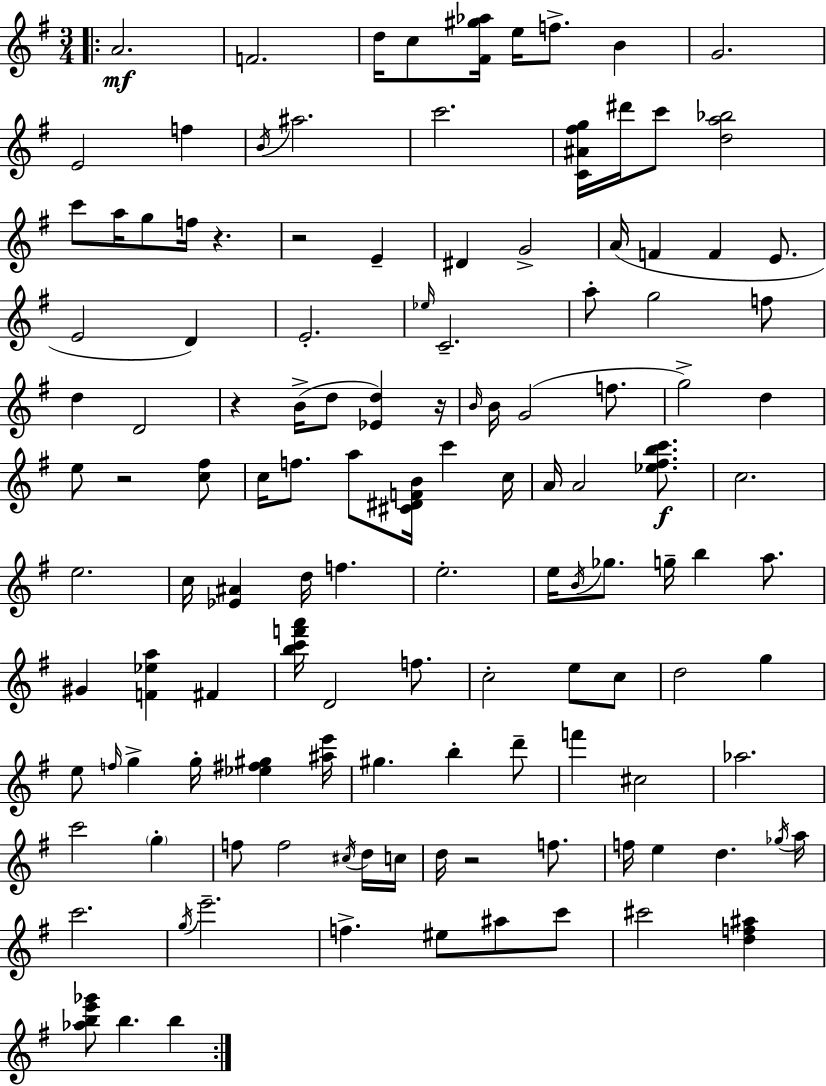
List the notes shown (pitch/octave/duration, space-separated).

A4/h. F4/h. D5/s C5/e [F#4,G#5,Ab5]/s E5/s F5/e. B4/q G4/h. E4/h F5/q {B4/s} A#5/h. C6/h. [C4,A#4,F#5,G5]/s D#6/s C6/e [D5,A5,Bb5]/h C6/e A5/s G5/e F5/s R/q. R/h E4/q D#4/q G4/h A4/s F4/q F4/q E4/e. E4/h D4/q E4/h. {Eb5/s} C4/h. A5/e G5/h F5/e D5/q D4/h R/q B4/s D5/e [Eb4,D5]/q R/s {B4/s} B4/s G4/h F5/e. G5/h D5/q E5/e R/h [C5,F#5]/e C5/s F5/e. A5/e [C#4,D#4,F4,B4]/s C6/q C5/s A4/s A4/h [Eb5,F#5,B5,C6]/e. C5/h. E5/h. C5/s [Eb4,A#4]/q D5/s F5/q. E5/h. E5/s {B4/s} Gb5/e. G5/s B5/q A5/e. G#4/q [F4,Eb5,A5]/q F#4/q [B5,C6,F6,A6]/s D4/h F5/e. C5/h E5/e C5/e D5/h G5/q E5/e {F5/s} G5/q G5/s [Eb5,F#5,G#5]/q [A#5,E6]/s G#5/q. B5/q D6/e F6/q C#5/h Ab5/h. C6/h G5/q F5/e F5/h {C#5/s} D5/s C5/s D5/s R/h F5/e. F5/s E5/q D5/q. {Gb5/s} A5/s C6/h. {G5/s} E6/h. F5/q. E#5/e A#5/e C6/e C#6/h [D5,F5,A#5]/q [Ab5,B5,E6,Gb6]/e B5/q. B5/q